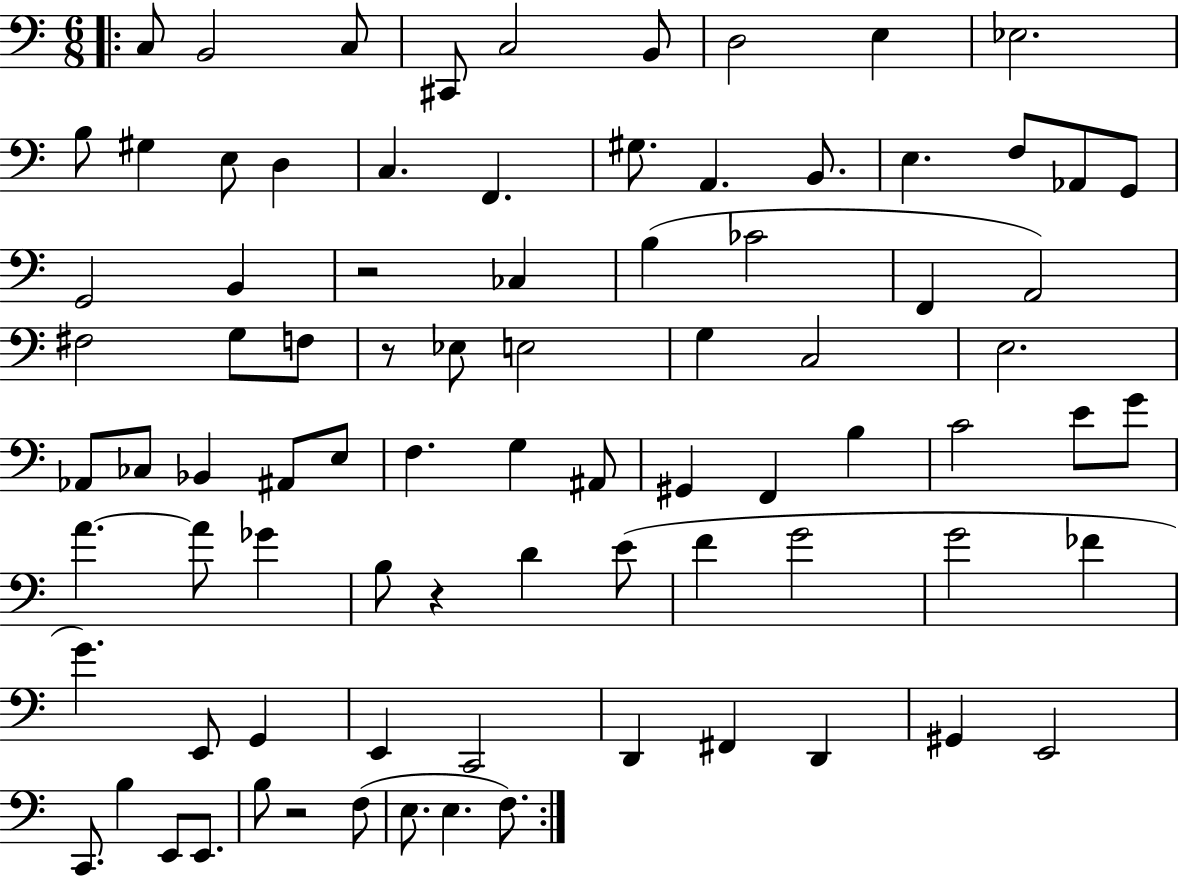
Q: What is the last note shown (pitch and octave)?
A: F3